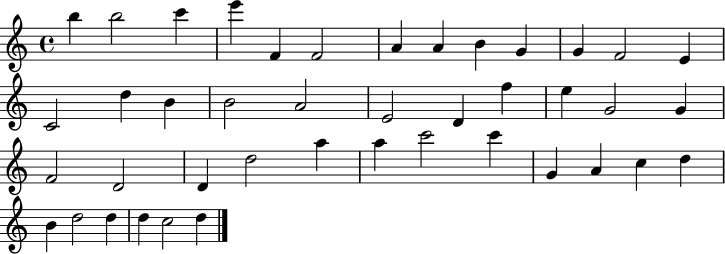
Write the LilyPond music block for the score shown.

{
  \clef treble
  \time 4/4
  \defaultTimeSignature
  \key c \major
  b''4 b''2 c'''4 | e'''4 f'4 f'2 | a'4 a'4 b'4 g'4 | g'4 f'2 e'4 | \break c'2 d''4 b'4 | b'2 a'2 | e'2 d'4 f''4 | e''4 g'2 g'4 | \break f'2 d'2 | d'4 d''2 a''4 | a''4 c'''2 c'''4 | g'4 a'4 c''4 d''4 | \break b'4 d''2 d''4 | d''4 c''2 d''4 | \bar "|."
}